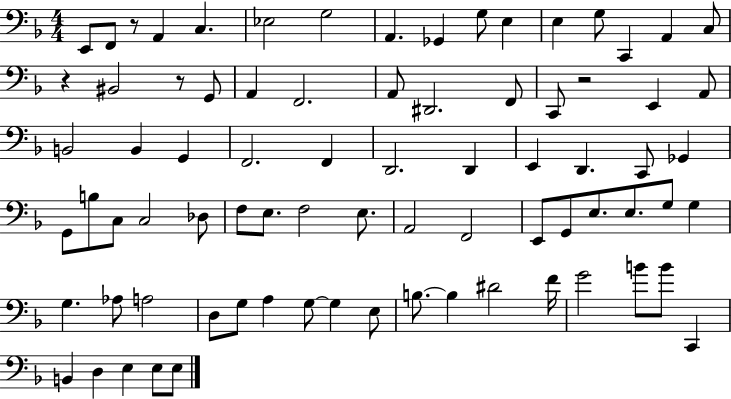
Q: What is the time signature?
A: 4/4